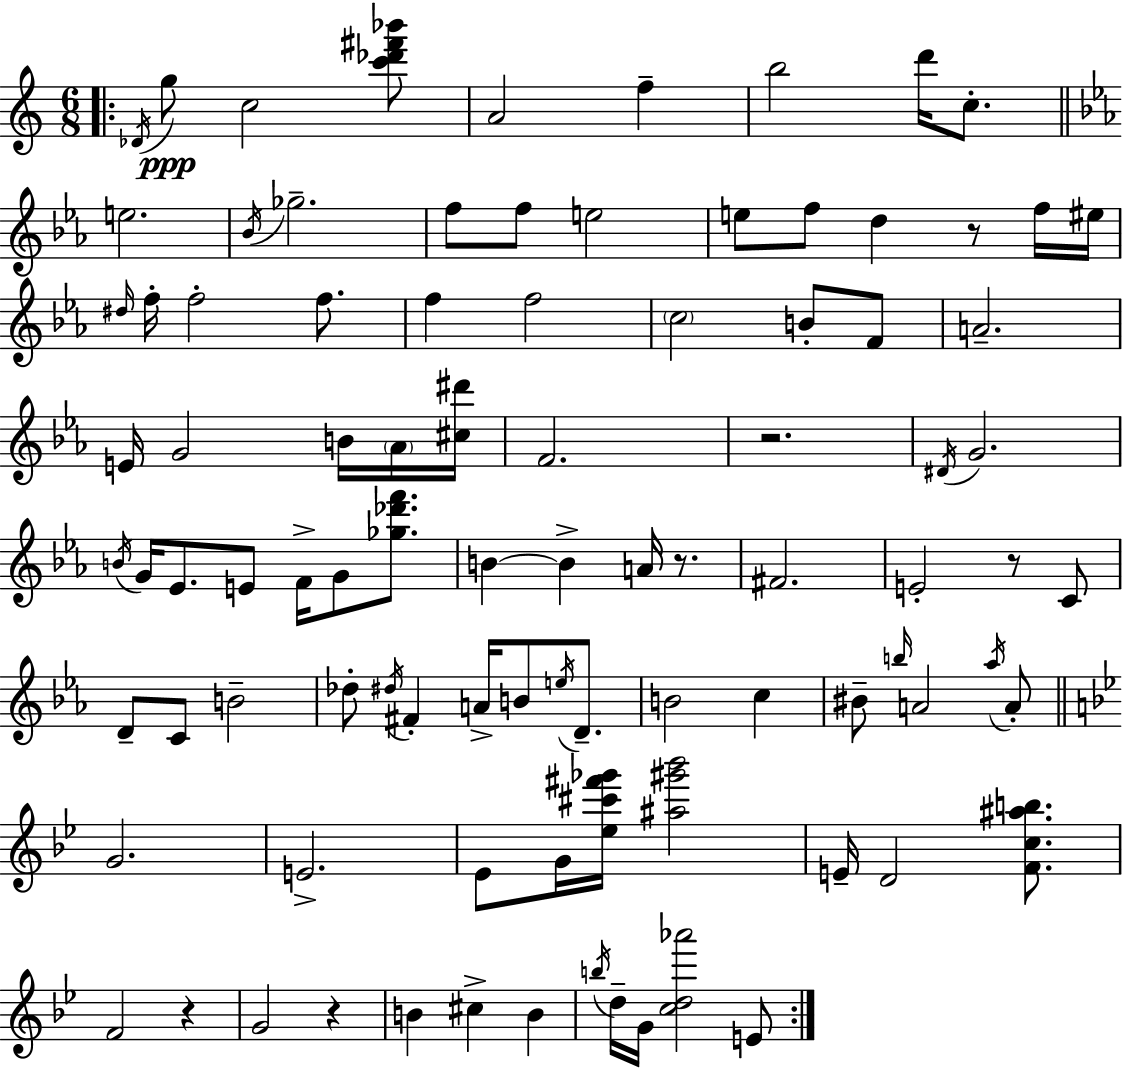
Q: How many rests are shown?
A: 6